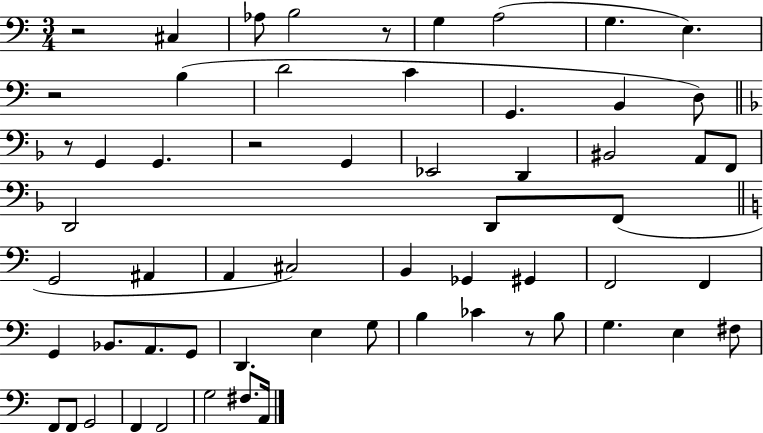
{
  \clef bass
  \numericTimeSignature
  \time 3/4
  \key c \major
  r2 cis4 | aes8 b2 r8 | g4 a2( | g4. e4.) | \break r2 b4( | d'2 c'4 | g,4. b,4 d8) | \bar "||" \break \key d \minor r8 g,4 g,4. | r2 g,4 | ees,2 d,4 | bis,2 a,8 f,8 | \break d,2 d,8 f,8( | \bar "||" \break \key a \minor g,2 ais,4 | a,4 cis2) | b,4 ges,4 gis,4 | f,2 f,4 | \break g,4 bes,8. a,8. g,8 | d,4. e4 g8 | b4 ces'4 r8 b8 | g4. e4 fis8 | \break f,8 f,8 g,2 | f,4 f,2 | g2 fis8. a,16 | \bar "|."
}